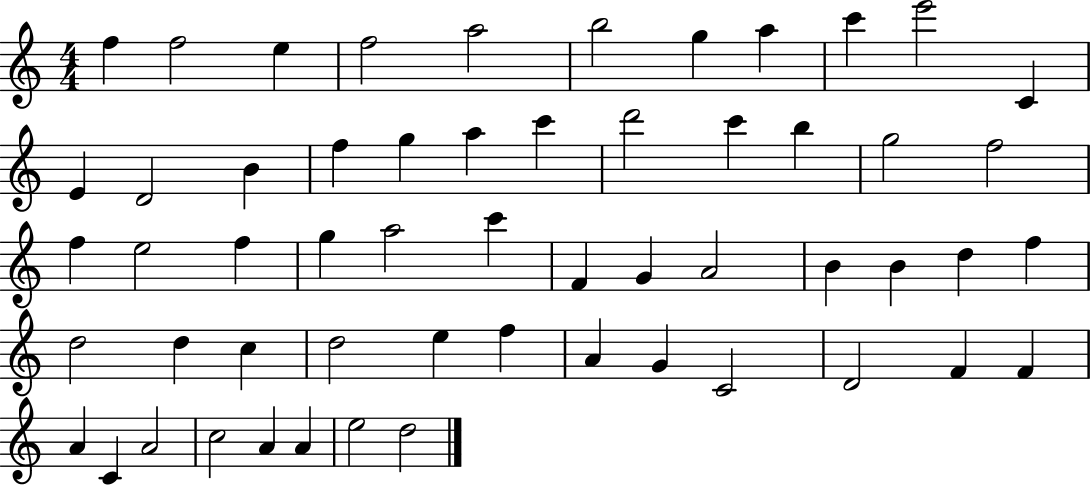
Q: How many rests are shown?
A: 0